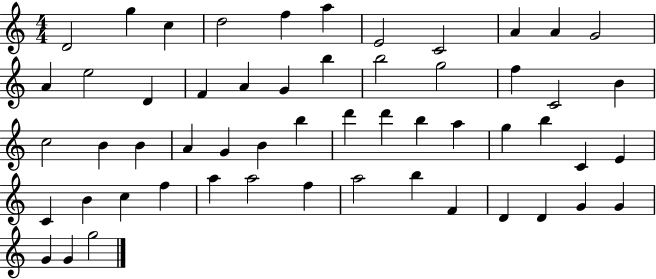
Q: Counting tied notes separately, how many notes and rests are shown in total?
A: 55